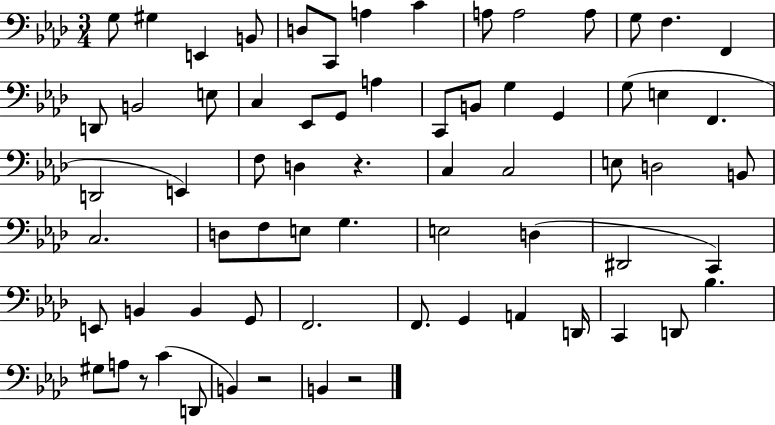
G3/e G#3/q E2/q B2/e D3/e C2/e A3/q C4/q A3/e A3/h A3/e G3/e F3/q. F2/q D2/e B2/h E3/e C3/q Eb2/e G2/e A3/q C2/e B2/e G3/q G2/q G3/e E3/q F2/q. D2/h E2/q F3/e D3/q R/q. C3/q C3/h E3/e D3/h B2/e C3/h. D3/e F3/e E3/e G3/q. E3/h D3/q D#2/h C2/q E2/e B2/q B2/q G2/e F2/h. F2/e. G2/q A2/q D2/s C2/q D2/e Bb3/q. G#3/e A3/e R/e C4/q D2/e B2/q R/h B2/q R/h